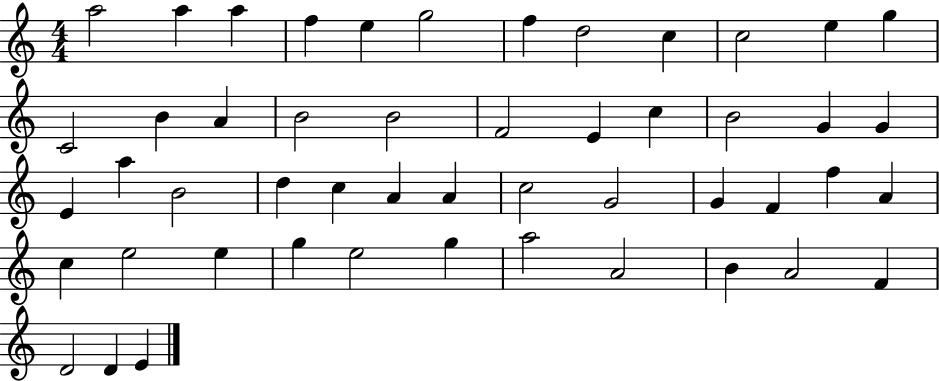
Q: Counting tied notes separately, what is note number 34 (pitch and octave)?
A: F4